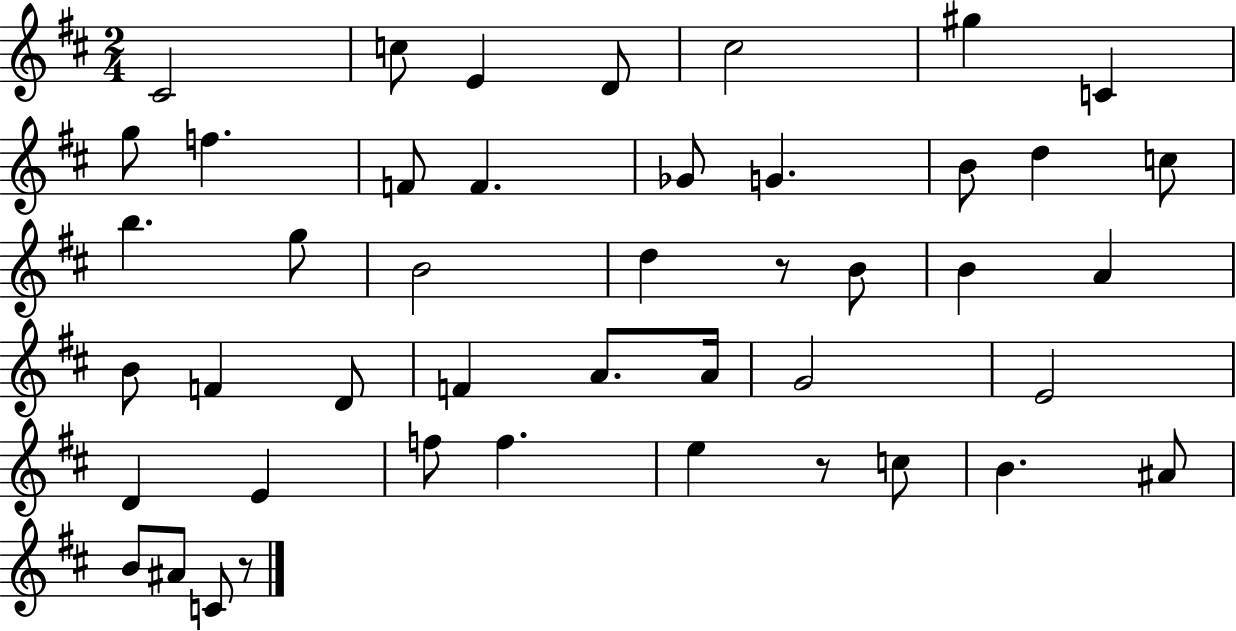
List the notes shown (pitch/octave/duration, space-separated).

C#4/h C5/e E4/q D4/e C#5/h G#5/q C4/q G5/e F5/q. F4/e F4/q. Gb4/e G4/q. B4/e D5/q C5/e B5/q. G5/e B4/h D5/q R/e B4/e B4/q A4/q B4/e F4/q D4/e F4/q A4/e. A4/s G4/h E4/h D4/q E4/q F5/e F5/q. E5/q R/e C5/e B4/q. A#4/e B4/e A#4/e C4/e R/e